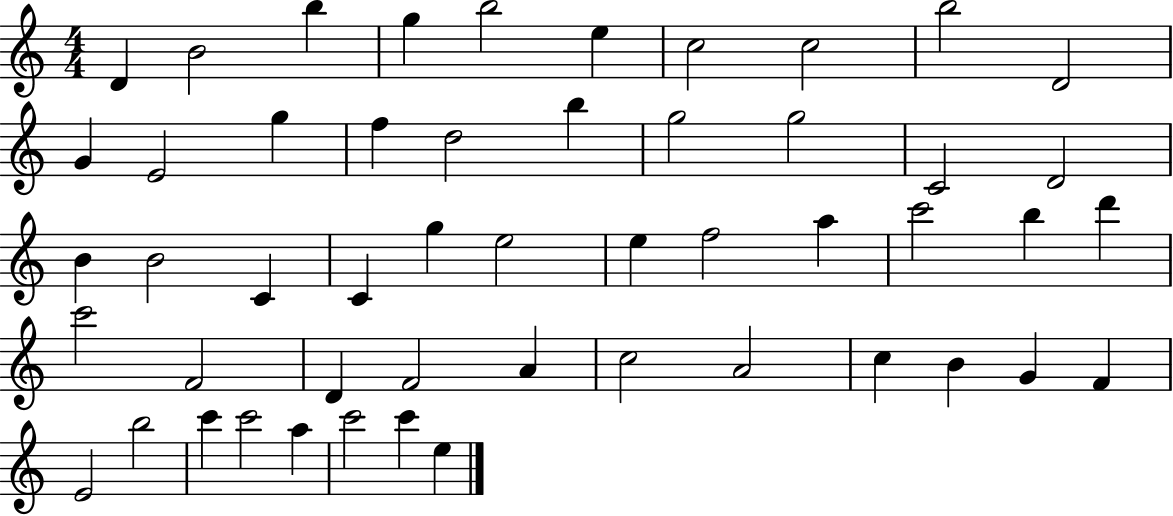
{
  \clef treble
  \numericTimeSignature
  \time 4/4
  \key c \major
  d'4 b'2 b''4 | g''4 b''2 e''4 | c''2 c''2 | b''2 d'2 | \break g'4 e'2 g''4 | f''4 d''2 b''4 | g''2 g''2 | c'2 d'2 | \break b'4 b'2 c'4 | c'4 g''4 e''2 | e''4 f''2 a''4 | c'''2 b''4 d'''4 | \break c'''2 f'2 | d'4 f'2 a'4 | c''2 a'2 | c''4 b'4 g'4 f'4 | \break e'2 b''2 | c'''4 c'''2 a''4 | c'''2 c'''4 e''4 | \bar "|."
}